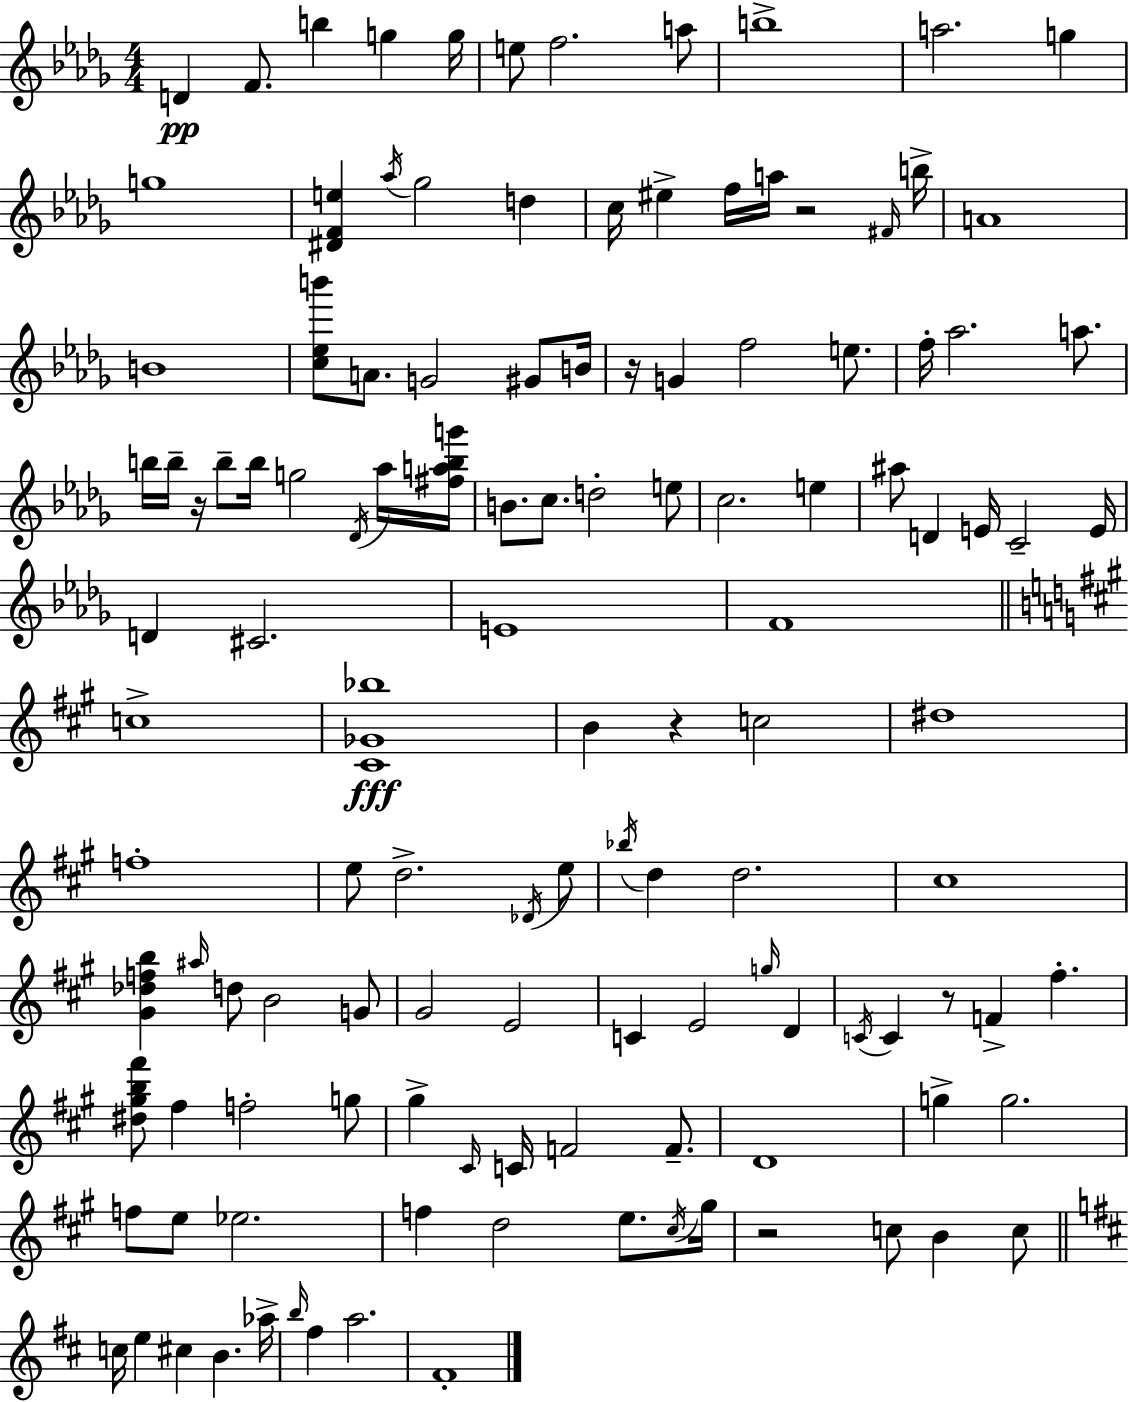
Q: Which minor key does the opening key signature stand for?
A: Bb minor